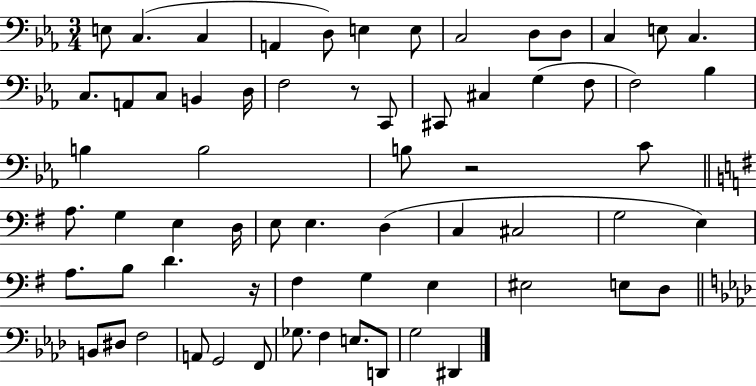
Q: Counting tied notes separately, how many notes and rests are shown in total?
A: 65